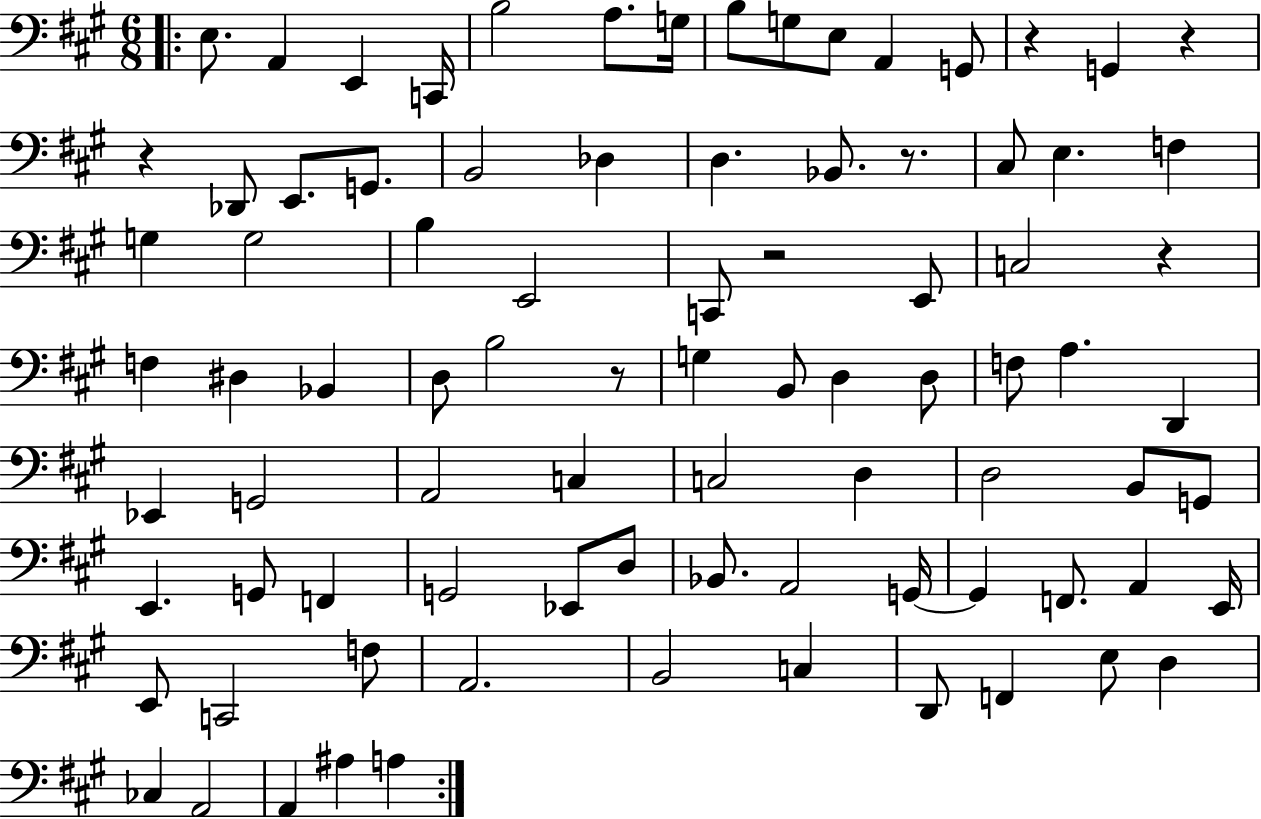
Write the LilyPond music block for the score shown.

{
  \clef bass
  \numericTimeSignature
  \time 6/8
  \key a \major
  \repeat volta 2 { \bar ".|:" e8. a,4 e,4 c,16 | b2 a8. g16 | b8 g8 e8 a,4 g,8 | r4 g,4 r4 | \break r4 des,8 e,8. g,8. | b,2 des4 | d4. bes,8. r8. | cis8 e4. f4 | \break g4 g2 | b4 e,2 | c,8 r2 e,8 | c2 r4 | \break f4 dis4 bes,4 | d8 b2 r8 | g4 b,8 d4 d8 | f8 a4. d,4 | \break ees,4 g,2 | a,2 c4 | c2 d4 | d2 b,8 g,8 | \break e,4. g,8 f,4 | g,2 ees,8 d8 | bes,8. a,2 g,16~ | g,4 f,8. a,4 e,16 | \break e,8 c,2 f8 | a,2. | b,2 c4 | d,8 f,4 e8 d4 | \break ces4 a,2 | a,4 ais4 a4 | }
}